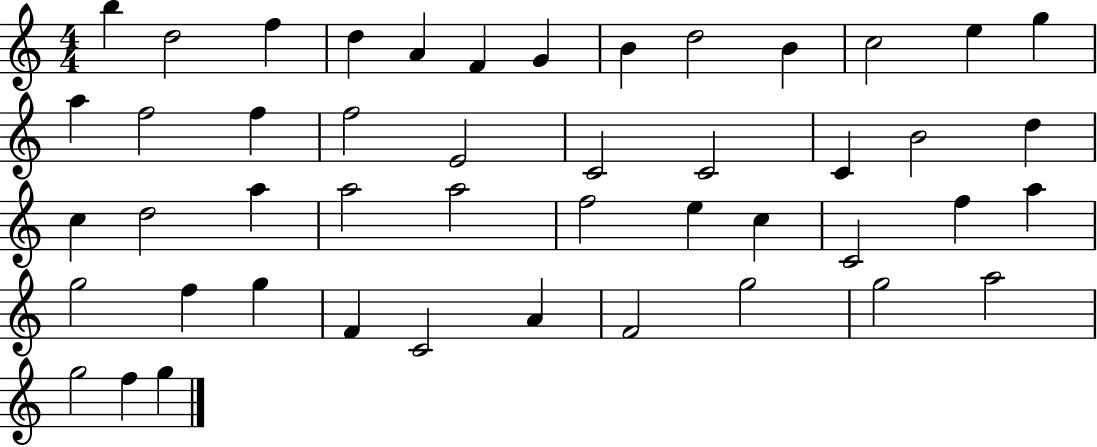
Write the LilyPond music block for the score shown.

{
  \clef treble
  \numericTimeSignature
  \time 4/4
  \key c \major
  b''4 d''2 f''4 | d''4 a'4 f'4 g'4 | b'4 d''2 b'4 | c''2 e''4 g''4 | \break a''4 f''2 f''4 | f''2 e'2 | c'2 c'2 | c'4 b'2 d''4 | \break c''4 d''2 a''4 | a''2 a''2 | f''2 e''4 c''4 | c'2 f''4 a''4 | \break g''2 f''4 g''4 | f'4 c'2 a'4 | f'2 g''2 | g''2 a''2 | \break g''2 f''4 g''4 | \bar "|."
}